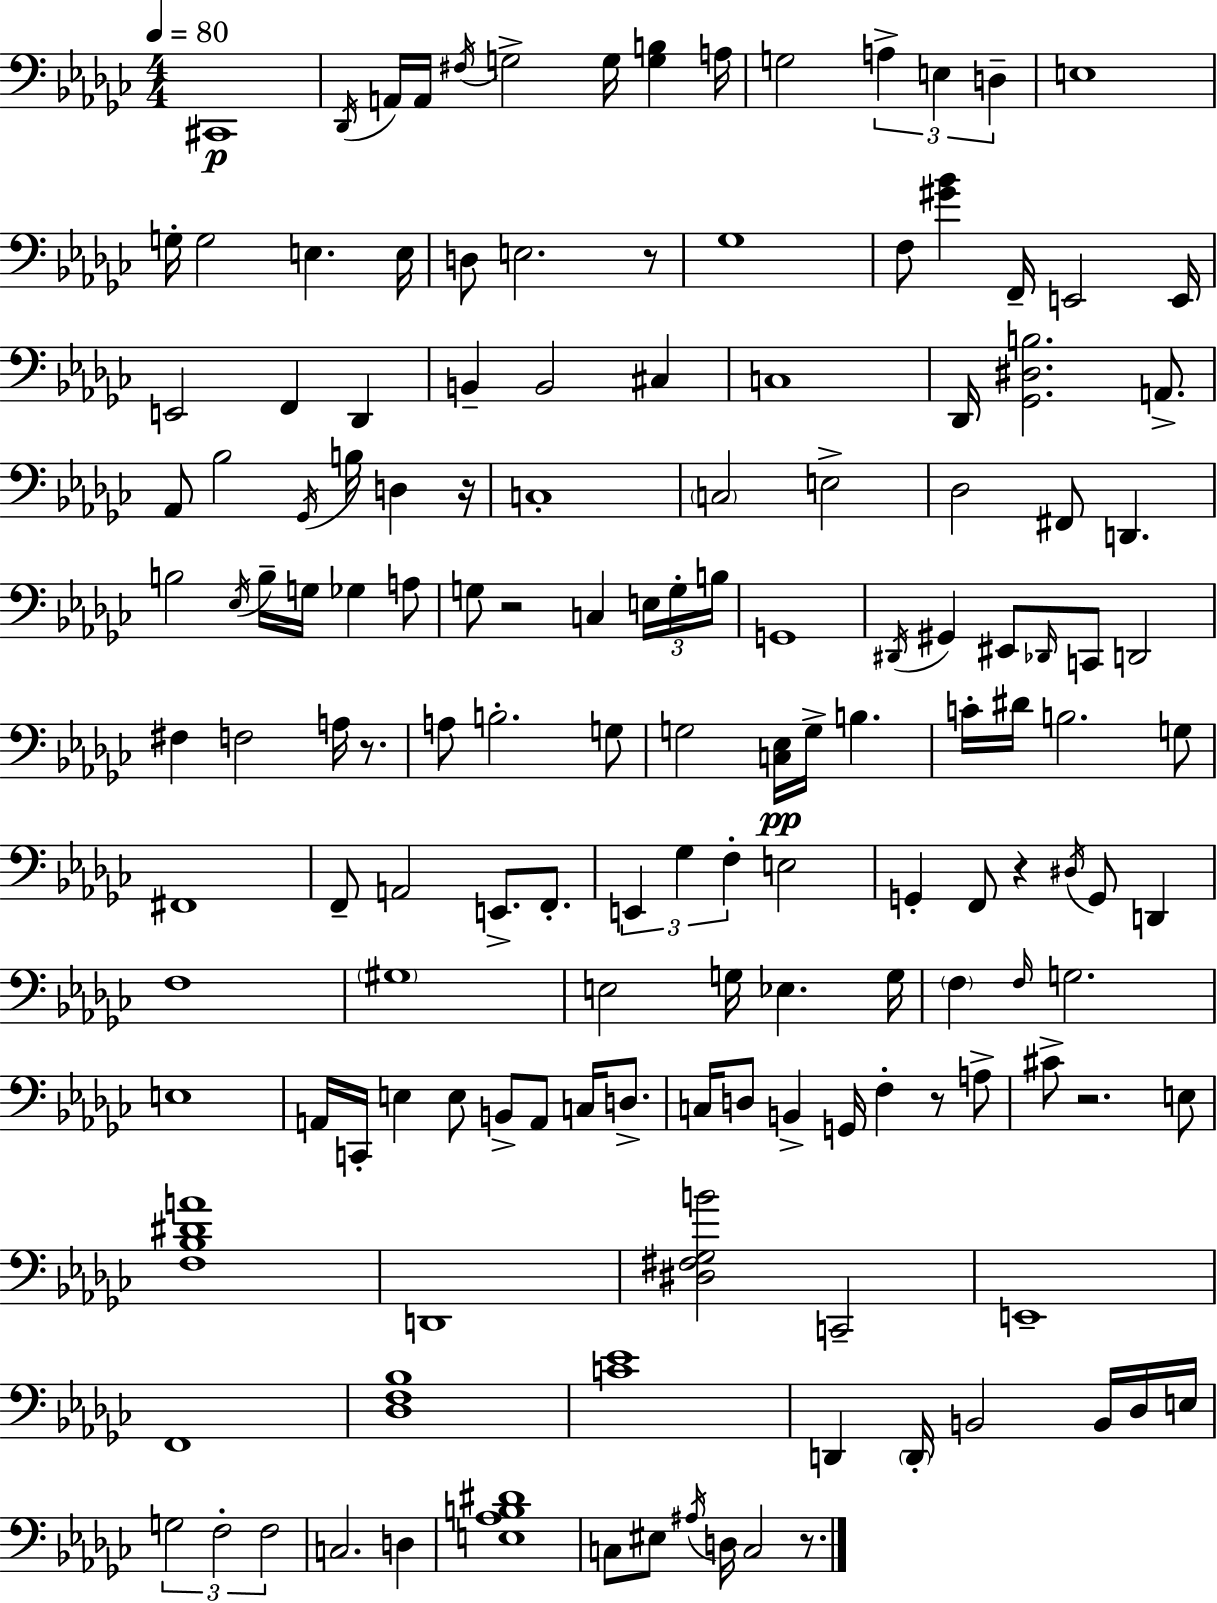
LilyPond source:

{
  \clef bass
  \numericTimeSignature
  \time 4/4
  \key ees \minor
  \tempo 4 = 80
  cis,1\p | \acciaccatura { des,16 } a,16 a,16 \acciaccatura { fis16 } g2-> g16 <g b>4 a16 | g2 \tuplet 3/2 { a4-> e4 d4-- } | e1 | \break g16-. g2 e4. e16 | d8 e2. r8 | ges1 | f8 <gis' bes'>4 f,16-- e,2 e,16 | \break e,2 f,4 des,4 | b,4-- b,2 cis4 | c1 | des,16 <ges, dis b>2. a,8.-> | \break aes,8 bes2 \acciaccatura { ges,16 } b16 d4 r16 | c1-. | \parenthesize c2 e2-> | des2 fis,8 d,4. | \break b2 \acciaccatura { ees16 } b16-- g16 ges4 a8 | g8 r2 c4 \tuplet 3/2 { e16 g16-. b16 } | g,1 | \acciaccatura { dis,16 } gis,4 eis,8 \grace { des,16 } c,8 d,2 | \break fis4 f2 a16 r8. | a8 b2.-. g8 | g2 <c ees>16\pp g16-> b4. | c'16-. dis'16 b2. g8 | \break fis,1 | f,8-- a,2 e,8.-> f,8.-. | \tuplet 3/2 { e,4 ges4 f4-. } e2 | g,4-. f,8 r4 \acciaccatura { dis16 } g,8 d,4 | \break f1 | \parenthesize gis1 | e2 g16 ees4. g16 | \parenthesize f4 \grace { f16 } g2. | \break e1 | a,16 c,16-. e4 e8 b,8-> a,8 c16 d8.-> | c16 d8 b,4-> g,16 f4-. r8 a8-> | cis'8-> r2. e8 | \break <f bes dis' a'>1 | d,1 | <dis fis ges b'>2 c,2-- | e,1-- | \break f,1 | <des f bes>1 | <c' ees'>1 | d,4 \parenthesize d,16-. b,2 b,16 des16 e16 | \break \tuplet 3/2 { g2 f2-. f2 } | c2. d4 | <e aes b dis'>1 | c8 eis8 \acciaccatura { ais16 } d16 c2 r8. | \break \bar "|."
}